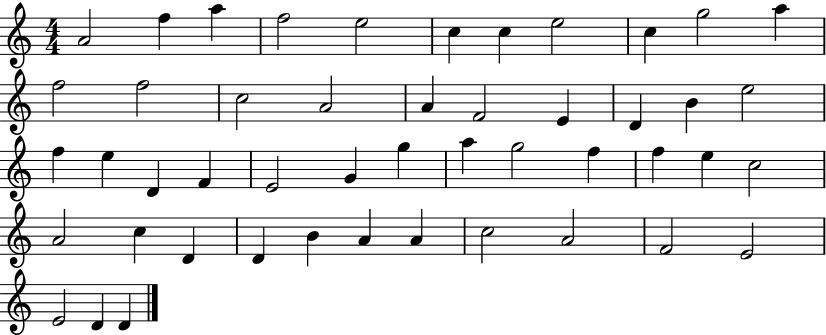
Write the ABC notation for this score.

X:1
T:
M:4/4
L:1/8
K:C
A4 f2 a2 | f4 e4 | c2 c2 e4 | c2 g4 a2 |
f4 f4 | c4 A4 | A2 F4 E2 | D2 B2 e4 |
f2 e2 D2 F2 | E4 G2 g2 | a2 g4 f2 | f2 e2 c4 |
A4 c2 D2 | D2 B2 A2 A2 | c4 A4 | F4 E4 |
E4 D2 D2 |]